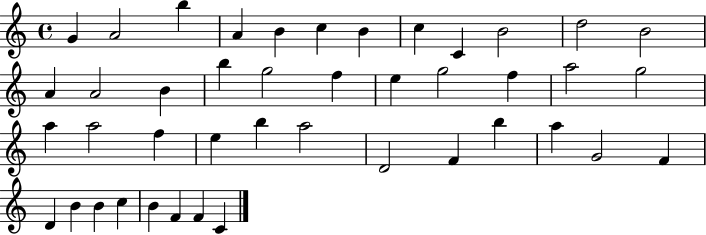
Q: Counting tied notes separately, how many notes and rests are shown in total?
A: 43